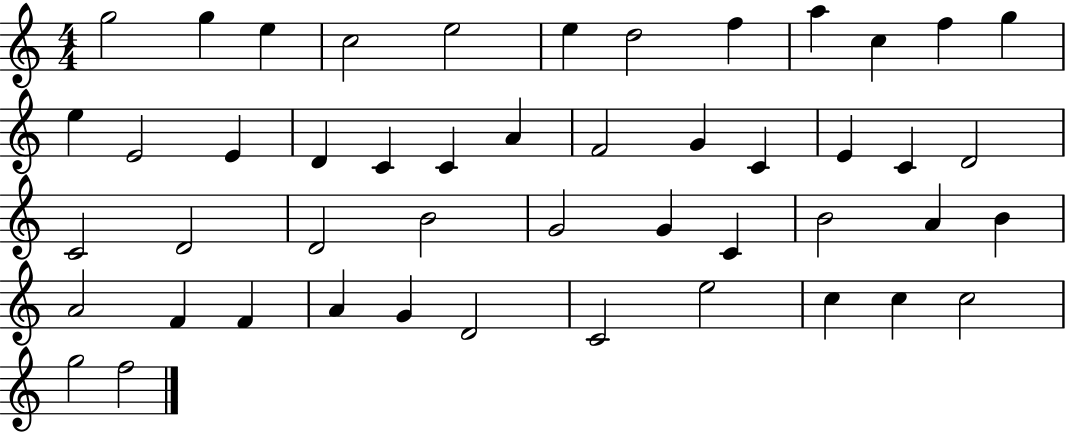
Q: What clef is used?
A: treble